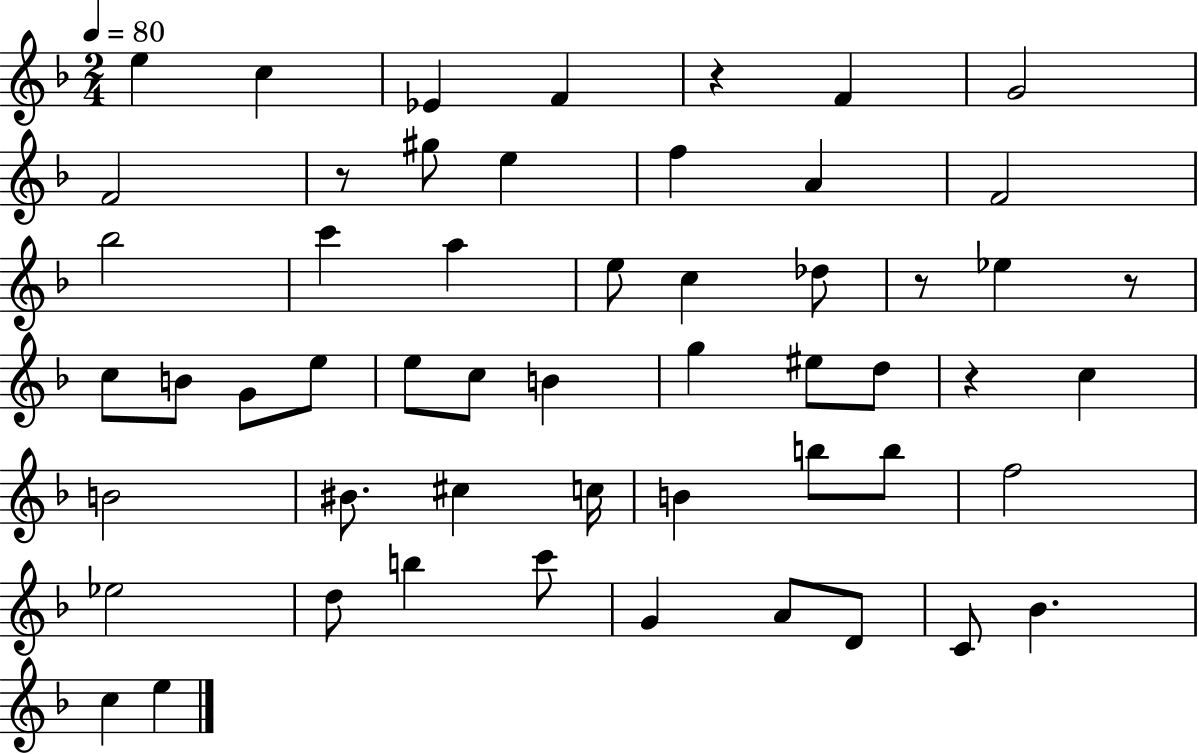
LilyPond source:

{
  \clef treble
  \numericTimeSignature
  \time 2/4
  \key f \major
  \tempo 4 = 80
  e''4 c''4 | ees'4 f'4 | r4 f'4 | g'2 | \break f'2 | r8 gis''8 e''4 | f''4 a'4 | f'2 | \break bes''2 | c'''4 a''4 | e''8 c''4 des''8 | r8 ees''4 r8 | \break c''8 b'8 g'8 e''8 | e''8 c''8 b'4 | g''4 eis''8 d''8 | r4 c''4 | \break b'2 | bis'8. cis''4 c''16 | b'4 b''8 b''8 | f''2 | \break ees''2 | d''8 b''4 c'''8 | g'4 a'8 d'8 | c'8 bes'4. | \break c''4 e''4 | \bar "|."
}